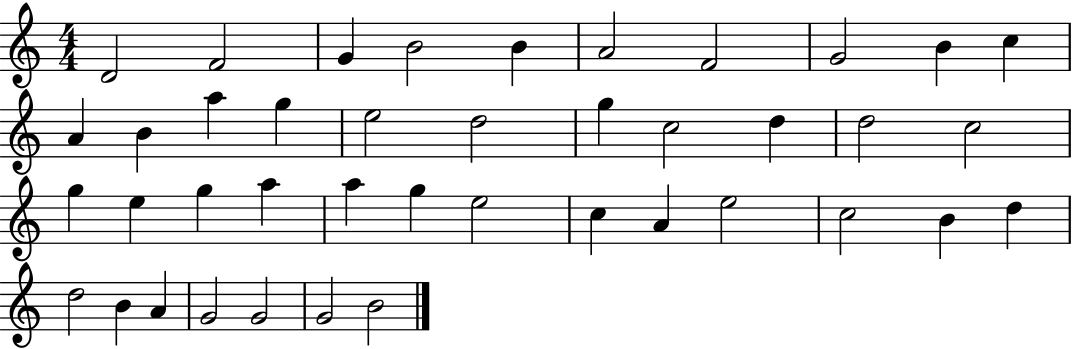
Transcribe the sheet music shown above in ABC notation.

X:1
T:
M:4/4
L:1/8
K:C
D4 F4 | G2 B4 B2 | A4 F4 | G4 B2 c2 |
A2 B2 a2 g2 | e4 d4 | g2 c4 d2 | d4 c4 |
g2 e2 g2 a2 | a2 g2 e4 | c2 A2 e4 | c4 B2 d2 |
d4 B2 A2 | G4 G4 | G4 B4 |]